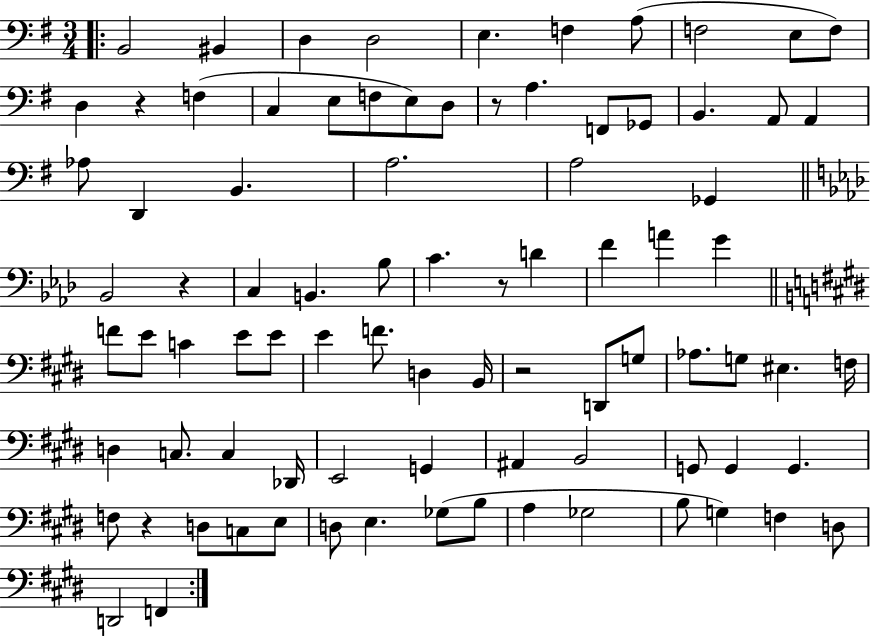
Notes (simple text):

B2/h B#2/q D3/q D3/h E3/q. F3/q A3/e F3/h E3/e F3/e D3/q R/q F3/q C3/q E3/e F3/e E3/e D3/e R/e A3/q. F2/e Gb2/e B2/q. A2/e A2/q Ab3/e D2/q B2/q. A3/h. A3/h Gb2/q Bb2/h R/q C3/q B2/q. Bb3/e C4/q. R/e D4/q F4/q A4/q G4/q F4/e E4/e C4/q E4/e E4/e E4/q F4/e. D3/q B2/s R/h D2/e G3/e Ab3/e. G3/e E#3/q. F3/s D3/q C3/e. C3/q Db2/s E2/h G2/q A#2/q B2/h G2/e G2/q G2/q. F3/e R/q D3/e C3/e E3/e D3/e E3/q. Gb3/e B3/e A3/q Gb3/h B3/e G3/q F3/q D3/e D2/h F2/q